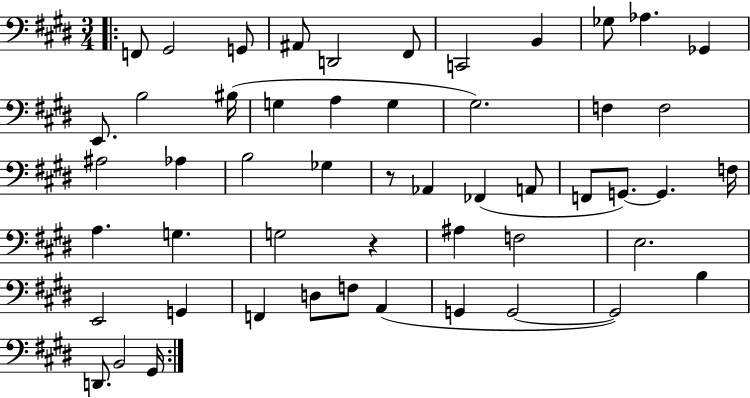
{
  \clef bass
  \numericTimeSignature
  \time 3/4
  \key e \major
  \repeat volta 2 { \bar ".|:" f,8 gis,2 g,8 | ais,8 d,2 fis,8 | c,2 b,4 | ges8 aes4. ges,4 | \break e,8. b2 bis16( | g4 a4 g4 | gis2.) | f4 f2 | \break ais2 aes4 | b2 ges4 | r8 aes,4 fes,4( a,8 | f,8 g,8.~) g,4. f16 | \break a4. g4. | g2 r4 | ais4 f2 | e2. | \break e,2 g,4 | f,4 d8 f8 a,4( | g,4 g,2~ | g,2) b4 | \break d,8. b,2 gis,16 | }
}